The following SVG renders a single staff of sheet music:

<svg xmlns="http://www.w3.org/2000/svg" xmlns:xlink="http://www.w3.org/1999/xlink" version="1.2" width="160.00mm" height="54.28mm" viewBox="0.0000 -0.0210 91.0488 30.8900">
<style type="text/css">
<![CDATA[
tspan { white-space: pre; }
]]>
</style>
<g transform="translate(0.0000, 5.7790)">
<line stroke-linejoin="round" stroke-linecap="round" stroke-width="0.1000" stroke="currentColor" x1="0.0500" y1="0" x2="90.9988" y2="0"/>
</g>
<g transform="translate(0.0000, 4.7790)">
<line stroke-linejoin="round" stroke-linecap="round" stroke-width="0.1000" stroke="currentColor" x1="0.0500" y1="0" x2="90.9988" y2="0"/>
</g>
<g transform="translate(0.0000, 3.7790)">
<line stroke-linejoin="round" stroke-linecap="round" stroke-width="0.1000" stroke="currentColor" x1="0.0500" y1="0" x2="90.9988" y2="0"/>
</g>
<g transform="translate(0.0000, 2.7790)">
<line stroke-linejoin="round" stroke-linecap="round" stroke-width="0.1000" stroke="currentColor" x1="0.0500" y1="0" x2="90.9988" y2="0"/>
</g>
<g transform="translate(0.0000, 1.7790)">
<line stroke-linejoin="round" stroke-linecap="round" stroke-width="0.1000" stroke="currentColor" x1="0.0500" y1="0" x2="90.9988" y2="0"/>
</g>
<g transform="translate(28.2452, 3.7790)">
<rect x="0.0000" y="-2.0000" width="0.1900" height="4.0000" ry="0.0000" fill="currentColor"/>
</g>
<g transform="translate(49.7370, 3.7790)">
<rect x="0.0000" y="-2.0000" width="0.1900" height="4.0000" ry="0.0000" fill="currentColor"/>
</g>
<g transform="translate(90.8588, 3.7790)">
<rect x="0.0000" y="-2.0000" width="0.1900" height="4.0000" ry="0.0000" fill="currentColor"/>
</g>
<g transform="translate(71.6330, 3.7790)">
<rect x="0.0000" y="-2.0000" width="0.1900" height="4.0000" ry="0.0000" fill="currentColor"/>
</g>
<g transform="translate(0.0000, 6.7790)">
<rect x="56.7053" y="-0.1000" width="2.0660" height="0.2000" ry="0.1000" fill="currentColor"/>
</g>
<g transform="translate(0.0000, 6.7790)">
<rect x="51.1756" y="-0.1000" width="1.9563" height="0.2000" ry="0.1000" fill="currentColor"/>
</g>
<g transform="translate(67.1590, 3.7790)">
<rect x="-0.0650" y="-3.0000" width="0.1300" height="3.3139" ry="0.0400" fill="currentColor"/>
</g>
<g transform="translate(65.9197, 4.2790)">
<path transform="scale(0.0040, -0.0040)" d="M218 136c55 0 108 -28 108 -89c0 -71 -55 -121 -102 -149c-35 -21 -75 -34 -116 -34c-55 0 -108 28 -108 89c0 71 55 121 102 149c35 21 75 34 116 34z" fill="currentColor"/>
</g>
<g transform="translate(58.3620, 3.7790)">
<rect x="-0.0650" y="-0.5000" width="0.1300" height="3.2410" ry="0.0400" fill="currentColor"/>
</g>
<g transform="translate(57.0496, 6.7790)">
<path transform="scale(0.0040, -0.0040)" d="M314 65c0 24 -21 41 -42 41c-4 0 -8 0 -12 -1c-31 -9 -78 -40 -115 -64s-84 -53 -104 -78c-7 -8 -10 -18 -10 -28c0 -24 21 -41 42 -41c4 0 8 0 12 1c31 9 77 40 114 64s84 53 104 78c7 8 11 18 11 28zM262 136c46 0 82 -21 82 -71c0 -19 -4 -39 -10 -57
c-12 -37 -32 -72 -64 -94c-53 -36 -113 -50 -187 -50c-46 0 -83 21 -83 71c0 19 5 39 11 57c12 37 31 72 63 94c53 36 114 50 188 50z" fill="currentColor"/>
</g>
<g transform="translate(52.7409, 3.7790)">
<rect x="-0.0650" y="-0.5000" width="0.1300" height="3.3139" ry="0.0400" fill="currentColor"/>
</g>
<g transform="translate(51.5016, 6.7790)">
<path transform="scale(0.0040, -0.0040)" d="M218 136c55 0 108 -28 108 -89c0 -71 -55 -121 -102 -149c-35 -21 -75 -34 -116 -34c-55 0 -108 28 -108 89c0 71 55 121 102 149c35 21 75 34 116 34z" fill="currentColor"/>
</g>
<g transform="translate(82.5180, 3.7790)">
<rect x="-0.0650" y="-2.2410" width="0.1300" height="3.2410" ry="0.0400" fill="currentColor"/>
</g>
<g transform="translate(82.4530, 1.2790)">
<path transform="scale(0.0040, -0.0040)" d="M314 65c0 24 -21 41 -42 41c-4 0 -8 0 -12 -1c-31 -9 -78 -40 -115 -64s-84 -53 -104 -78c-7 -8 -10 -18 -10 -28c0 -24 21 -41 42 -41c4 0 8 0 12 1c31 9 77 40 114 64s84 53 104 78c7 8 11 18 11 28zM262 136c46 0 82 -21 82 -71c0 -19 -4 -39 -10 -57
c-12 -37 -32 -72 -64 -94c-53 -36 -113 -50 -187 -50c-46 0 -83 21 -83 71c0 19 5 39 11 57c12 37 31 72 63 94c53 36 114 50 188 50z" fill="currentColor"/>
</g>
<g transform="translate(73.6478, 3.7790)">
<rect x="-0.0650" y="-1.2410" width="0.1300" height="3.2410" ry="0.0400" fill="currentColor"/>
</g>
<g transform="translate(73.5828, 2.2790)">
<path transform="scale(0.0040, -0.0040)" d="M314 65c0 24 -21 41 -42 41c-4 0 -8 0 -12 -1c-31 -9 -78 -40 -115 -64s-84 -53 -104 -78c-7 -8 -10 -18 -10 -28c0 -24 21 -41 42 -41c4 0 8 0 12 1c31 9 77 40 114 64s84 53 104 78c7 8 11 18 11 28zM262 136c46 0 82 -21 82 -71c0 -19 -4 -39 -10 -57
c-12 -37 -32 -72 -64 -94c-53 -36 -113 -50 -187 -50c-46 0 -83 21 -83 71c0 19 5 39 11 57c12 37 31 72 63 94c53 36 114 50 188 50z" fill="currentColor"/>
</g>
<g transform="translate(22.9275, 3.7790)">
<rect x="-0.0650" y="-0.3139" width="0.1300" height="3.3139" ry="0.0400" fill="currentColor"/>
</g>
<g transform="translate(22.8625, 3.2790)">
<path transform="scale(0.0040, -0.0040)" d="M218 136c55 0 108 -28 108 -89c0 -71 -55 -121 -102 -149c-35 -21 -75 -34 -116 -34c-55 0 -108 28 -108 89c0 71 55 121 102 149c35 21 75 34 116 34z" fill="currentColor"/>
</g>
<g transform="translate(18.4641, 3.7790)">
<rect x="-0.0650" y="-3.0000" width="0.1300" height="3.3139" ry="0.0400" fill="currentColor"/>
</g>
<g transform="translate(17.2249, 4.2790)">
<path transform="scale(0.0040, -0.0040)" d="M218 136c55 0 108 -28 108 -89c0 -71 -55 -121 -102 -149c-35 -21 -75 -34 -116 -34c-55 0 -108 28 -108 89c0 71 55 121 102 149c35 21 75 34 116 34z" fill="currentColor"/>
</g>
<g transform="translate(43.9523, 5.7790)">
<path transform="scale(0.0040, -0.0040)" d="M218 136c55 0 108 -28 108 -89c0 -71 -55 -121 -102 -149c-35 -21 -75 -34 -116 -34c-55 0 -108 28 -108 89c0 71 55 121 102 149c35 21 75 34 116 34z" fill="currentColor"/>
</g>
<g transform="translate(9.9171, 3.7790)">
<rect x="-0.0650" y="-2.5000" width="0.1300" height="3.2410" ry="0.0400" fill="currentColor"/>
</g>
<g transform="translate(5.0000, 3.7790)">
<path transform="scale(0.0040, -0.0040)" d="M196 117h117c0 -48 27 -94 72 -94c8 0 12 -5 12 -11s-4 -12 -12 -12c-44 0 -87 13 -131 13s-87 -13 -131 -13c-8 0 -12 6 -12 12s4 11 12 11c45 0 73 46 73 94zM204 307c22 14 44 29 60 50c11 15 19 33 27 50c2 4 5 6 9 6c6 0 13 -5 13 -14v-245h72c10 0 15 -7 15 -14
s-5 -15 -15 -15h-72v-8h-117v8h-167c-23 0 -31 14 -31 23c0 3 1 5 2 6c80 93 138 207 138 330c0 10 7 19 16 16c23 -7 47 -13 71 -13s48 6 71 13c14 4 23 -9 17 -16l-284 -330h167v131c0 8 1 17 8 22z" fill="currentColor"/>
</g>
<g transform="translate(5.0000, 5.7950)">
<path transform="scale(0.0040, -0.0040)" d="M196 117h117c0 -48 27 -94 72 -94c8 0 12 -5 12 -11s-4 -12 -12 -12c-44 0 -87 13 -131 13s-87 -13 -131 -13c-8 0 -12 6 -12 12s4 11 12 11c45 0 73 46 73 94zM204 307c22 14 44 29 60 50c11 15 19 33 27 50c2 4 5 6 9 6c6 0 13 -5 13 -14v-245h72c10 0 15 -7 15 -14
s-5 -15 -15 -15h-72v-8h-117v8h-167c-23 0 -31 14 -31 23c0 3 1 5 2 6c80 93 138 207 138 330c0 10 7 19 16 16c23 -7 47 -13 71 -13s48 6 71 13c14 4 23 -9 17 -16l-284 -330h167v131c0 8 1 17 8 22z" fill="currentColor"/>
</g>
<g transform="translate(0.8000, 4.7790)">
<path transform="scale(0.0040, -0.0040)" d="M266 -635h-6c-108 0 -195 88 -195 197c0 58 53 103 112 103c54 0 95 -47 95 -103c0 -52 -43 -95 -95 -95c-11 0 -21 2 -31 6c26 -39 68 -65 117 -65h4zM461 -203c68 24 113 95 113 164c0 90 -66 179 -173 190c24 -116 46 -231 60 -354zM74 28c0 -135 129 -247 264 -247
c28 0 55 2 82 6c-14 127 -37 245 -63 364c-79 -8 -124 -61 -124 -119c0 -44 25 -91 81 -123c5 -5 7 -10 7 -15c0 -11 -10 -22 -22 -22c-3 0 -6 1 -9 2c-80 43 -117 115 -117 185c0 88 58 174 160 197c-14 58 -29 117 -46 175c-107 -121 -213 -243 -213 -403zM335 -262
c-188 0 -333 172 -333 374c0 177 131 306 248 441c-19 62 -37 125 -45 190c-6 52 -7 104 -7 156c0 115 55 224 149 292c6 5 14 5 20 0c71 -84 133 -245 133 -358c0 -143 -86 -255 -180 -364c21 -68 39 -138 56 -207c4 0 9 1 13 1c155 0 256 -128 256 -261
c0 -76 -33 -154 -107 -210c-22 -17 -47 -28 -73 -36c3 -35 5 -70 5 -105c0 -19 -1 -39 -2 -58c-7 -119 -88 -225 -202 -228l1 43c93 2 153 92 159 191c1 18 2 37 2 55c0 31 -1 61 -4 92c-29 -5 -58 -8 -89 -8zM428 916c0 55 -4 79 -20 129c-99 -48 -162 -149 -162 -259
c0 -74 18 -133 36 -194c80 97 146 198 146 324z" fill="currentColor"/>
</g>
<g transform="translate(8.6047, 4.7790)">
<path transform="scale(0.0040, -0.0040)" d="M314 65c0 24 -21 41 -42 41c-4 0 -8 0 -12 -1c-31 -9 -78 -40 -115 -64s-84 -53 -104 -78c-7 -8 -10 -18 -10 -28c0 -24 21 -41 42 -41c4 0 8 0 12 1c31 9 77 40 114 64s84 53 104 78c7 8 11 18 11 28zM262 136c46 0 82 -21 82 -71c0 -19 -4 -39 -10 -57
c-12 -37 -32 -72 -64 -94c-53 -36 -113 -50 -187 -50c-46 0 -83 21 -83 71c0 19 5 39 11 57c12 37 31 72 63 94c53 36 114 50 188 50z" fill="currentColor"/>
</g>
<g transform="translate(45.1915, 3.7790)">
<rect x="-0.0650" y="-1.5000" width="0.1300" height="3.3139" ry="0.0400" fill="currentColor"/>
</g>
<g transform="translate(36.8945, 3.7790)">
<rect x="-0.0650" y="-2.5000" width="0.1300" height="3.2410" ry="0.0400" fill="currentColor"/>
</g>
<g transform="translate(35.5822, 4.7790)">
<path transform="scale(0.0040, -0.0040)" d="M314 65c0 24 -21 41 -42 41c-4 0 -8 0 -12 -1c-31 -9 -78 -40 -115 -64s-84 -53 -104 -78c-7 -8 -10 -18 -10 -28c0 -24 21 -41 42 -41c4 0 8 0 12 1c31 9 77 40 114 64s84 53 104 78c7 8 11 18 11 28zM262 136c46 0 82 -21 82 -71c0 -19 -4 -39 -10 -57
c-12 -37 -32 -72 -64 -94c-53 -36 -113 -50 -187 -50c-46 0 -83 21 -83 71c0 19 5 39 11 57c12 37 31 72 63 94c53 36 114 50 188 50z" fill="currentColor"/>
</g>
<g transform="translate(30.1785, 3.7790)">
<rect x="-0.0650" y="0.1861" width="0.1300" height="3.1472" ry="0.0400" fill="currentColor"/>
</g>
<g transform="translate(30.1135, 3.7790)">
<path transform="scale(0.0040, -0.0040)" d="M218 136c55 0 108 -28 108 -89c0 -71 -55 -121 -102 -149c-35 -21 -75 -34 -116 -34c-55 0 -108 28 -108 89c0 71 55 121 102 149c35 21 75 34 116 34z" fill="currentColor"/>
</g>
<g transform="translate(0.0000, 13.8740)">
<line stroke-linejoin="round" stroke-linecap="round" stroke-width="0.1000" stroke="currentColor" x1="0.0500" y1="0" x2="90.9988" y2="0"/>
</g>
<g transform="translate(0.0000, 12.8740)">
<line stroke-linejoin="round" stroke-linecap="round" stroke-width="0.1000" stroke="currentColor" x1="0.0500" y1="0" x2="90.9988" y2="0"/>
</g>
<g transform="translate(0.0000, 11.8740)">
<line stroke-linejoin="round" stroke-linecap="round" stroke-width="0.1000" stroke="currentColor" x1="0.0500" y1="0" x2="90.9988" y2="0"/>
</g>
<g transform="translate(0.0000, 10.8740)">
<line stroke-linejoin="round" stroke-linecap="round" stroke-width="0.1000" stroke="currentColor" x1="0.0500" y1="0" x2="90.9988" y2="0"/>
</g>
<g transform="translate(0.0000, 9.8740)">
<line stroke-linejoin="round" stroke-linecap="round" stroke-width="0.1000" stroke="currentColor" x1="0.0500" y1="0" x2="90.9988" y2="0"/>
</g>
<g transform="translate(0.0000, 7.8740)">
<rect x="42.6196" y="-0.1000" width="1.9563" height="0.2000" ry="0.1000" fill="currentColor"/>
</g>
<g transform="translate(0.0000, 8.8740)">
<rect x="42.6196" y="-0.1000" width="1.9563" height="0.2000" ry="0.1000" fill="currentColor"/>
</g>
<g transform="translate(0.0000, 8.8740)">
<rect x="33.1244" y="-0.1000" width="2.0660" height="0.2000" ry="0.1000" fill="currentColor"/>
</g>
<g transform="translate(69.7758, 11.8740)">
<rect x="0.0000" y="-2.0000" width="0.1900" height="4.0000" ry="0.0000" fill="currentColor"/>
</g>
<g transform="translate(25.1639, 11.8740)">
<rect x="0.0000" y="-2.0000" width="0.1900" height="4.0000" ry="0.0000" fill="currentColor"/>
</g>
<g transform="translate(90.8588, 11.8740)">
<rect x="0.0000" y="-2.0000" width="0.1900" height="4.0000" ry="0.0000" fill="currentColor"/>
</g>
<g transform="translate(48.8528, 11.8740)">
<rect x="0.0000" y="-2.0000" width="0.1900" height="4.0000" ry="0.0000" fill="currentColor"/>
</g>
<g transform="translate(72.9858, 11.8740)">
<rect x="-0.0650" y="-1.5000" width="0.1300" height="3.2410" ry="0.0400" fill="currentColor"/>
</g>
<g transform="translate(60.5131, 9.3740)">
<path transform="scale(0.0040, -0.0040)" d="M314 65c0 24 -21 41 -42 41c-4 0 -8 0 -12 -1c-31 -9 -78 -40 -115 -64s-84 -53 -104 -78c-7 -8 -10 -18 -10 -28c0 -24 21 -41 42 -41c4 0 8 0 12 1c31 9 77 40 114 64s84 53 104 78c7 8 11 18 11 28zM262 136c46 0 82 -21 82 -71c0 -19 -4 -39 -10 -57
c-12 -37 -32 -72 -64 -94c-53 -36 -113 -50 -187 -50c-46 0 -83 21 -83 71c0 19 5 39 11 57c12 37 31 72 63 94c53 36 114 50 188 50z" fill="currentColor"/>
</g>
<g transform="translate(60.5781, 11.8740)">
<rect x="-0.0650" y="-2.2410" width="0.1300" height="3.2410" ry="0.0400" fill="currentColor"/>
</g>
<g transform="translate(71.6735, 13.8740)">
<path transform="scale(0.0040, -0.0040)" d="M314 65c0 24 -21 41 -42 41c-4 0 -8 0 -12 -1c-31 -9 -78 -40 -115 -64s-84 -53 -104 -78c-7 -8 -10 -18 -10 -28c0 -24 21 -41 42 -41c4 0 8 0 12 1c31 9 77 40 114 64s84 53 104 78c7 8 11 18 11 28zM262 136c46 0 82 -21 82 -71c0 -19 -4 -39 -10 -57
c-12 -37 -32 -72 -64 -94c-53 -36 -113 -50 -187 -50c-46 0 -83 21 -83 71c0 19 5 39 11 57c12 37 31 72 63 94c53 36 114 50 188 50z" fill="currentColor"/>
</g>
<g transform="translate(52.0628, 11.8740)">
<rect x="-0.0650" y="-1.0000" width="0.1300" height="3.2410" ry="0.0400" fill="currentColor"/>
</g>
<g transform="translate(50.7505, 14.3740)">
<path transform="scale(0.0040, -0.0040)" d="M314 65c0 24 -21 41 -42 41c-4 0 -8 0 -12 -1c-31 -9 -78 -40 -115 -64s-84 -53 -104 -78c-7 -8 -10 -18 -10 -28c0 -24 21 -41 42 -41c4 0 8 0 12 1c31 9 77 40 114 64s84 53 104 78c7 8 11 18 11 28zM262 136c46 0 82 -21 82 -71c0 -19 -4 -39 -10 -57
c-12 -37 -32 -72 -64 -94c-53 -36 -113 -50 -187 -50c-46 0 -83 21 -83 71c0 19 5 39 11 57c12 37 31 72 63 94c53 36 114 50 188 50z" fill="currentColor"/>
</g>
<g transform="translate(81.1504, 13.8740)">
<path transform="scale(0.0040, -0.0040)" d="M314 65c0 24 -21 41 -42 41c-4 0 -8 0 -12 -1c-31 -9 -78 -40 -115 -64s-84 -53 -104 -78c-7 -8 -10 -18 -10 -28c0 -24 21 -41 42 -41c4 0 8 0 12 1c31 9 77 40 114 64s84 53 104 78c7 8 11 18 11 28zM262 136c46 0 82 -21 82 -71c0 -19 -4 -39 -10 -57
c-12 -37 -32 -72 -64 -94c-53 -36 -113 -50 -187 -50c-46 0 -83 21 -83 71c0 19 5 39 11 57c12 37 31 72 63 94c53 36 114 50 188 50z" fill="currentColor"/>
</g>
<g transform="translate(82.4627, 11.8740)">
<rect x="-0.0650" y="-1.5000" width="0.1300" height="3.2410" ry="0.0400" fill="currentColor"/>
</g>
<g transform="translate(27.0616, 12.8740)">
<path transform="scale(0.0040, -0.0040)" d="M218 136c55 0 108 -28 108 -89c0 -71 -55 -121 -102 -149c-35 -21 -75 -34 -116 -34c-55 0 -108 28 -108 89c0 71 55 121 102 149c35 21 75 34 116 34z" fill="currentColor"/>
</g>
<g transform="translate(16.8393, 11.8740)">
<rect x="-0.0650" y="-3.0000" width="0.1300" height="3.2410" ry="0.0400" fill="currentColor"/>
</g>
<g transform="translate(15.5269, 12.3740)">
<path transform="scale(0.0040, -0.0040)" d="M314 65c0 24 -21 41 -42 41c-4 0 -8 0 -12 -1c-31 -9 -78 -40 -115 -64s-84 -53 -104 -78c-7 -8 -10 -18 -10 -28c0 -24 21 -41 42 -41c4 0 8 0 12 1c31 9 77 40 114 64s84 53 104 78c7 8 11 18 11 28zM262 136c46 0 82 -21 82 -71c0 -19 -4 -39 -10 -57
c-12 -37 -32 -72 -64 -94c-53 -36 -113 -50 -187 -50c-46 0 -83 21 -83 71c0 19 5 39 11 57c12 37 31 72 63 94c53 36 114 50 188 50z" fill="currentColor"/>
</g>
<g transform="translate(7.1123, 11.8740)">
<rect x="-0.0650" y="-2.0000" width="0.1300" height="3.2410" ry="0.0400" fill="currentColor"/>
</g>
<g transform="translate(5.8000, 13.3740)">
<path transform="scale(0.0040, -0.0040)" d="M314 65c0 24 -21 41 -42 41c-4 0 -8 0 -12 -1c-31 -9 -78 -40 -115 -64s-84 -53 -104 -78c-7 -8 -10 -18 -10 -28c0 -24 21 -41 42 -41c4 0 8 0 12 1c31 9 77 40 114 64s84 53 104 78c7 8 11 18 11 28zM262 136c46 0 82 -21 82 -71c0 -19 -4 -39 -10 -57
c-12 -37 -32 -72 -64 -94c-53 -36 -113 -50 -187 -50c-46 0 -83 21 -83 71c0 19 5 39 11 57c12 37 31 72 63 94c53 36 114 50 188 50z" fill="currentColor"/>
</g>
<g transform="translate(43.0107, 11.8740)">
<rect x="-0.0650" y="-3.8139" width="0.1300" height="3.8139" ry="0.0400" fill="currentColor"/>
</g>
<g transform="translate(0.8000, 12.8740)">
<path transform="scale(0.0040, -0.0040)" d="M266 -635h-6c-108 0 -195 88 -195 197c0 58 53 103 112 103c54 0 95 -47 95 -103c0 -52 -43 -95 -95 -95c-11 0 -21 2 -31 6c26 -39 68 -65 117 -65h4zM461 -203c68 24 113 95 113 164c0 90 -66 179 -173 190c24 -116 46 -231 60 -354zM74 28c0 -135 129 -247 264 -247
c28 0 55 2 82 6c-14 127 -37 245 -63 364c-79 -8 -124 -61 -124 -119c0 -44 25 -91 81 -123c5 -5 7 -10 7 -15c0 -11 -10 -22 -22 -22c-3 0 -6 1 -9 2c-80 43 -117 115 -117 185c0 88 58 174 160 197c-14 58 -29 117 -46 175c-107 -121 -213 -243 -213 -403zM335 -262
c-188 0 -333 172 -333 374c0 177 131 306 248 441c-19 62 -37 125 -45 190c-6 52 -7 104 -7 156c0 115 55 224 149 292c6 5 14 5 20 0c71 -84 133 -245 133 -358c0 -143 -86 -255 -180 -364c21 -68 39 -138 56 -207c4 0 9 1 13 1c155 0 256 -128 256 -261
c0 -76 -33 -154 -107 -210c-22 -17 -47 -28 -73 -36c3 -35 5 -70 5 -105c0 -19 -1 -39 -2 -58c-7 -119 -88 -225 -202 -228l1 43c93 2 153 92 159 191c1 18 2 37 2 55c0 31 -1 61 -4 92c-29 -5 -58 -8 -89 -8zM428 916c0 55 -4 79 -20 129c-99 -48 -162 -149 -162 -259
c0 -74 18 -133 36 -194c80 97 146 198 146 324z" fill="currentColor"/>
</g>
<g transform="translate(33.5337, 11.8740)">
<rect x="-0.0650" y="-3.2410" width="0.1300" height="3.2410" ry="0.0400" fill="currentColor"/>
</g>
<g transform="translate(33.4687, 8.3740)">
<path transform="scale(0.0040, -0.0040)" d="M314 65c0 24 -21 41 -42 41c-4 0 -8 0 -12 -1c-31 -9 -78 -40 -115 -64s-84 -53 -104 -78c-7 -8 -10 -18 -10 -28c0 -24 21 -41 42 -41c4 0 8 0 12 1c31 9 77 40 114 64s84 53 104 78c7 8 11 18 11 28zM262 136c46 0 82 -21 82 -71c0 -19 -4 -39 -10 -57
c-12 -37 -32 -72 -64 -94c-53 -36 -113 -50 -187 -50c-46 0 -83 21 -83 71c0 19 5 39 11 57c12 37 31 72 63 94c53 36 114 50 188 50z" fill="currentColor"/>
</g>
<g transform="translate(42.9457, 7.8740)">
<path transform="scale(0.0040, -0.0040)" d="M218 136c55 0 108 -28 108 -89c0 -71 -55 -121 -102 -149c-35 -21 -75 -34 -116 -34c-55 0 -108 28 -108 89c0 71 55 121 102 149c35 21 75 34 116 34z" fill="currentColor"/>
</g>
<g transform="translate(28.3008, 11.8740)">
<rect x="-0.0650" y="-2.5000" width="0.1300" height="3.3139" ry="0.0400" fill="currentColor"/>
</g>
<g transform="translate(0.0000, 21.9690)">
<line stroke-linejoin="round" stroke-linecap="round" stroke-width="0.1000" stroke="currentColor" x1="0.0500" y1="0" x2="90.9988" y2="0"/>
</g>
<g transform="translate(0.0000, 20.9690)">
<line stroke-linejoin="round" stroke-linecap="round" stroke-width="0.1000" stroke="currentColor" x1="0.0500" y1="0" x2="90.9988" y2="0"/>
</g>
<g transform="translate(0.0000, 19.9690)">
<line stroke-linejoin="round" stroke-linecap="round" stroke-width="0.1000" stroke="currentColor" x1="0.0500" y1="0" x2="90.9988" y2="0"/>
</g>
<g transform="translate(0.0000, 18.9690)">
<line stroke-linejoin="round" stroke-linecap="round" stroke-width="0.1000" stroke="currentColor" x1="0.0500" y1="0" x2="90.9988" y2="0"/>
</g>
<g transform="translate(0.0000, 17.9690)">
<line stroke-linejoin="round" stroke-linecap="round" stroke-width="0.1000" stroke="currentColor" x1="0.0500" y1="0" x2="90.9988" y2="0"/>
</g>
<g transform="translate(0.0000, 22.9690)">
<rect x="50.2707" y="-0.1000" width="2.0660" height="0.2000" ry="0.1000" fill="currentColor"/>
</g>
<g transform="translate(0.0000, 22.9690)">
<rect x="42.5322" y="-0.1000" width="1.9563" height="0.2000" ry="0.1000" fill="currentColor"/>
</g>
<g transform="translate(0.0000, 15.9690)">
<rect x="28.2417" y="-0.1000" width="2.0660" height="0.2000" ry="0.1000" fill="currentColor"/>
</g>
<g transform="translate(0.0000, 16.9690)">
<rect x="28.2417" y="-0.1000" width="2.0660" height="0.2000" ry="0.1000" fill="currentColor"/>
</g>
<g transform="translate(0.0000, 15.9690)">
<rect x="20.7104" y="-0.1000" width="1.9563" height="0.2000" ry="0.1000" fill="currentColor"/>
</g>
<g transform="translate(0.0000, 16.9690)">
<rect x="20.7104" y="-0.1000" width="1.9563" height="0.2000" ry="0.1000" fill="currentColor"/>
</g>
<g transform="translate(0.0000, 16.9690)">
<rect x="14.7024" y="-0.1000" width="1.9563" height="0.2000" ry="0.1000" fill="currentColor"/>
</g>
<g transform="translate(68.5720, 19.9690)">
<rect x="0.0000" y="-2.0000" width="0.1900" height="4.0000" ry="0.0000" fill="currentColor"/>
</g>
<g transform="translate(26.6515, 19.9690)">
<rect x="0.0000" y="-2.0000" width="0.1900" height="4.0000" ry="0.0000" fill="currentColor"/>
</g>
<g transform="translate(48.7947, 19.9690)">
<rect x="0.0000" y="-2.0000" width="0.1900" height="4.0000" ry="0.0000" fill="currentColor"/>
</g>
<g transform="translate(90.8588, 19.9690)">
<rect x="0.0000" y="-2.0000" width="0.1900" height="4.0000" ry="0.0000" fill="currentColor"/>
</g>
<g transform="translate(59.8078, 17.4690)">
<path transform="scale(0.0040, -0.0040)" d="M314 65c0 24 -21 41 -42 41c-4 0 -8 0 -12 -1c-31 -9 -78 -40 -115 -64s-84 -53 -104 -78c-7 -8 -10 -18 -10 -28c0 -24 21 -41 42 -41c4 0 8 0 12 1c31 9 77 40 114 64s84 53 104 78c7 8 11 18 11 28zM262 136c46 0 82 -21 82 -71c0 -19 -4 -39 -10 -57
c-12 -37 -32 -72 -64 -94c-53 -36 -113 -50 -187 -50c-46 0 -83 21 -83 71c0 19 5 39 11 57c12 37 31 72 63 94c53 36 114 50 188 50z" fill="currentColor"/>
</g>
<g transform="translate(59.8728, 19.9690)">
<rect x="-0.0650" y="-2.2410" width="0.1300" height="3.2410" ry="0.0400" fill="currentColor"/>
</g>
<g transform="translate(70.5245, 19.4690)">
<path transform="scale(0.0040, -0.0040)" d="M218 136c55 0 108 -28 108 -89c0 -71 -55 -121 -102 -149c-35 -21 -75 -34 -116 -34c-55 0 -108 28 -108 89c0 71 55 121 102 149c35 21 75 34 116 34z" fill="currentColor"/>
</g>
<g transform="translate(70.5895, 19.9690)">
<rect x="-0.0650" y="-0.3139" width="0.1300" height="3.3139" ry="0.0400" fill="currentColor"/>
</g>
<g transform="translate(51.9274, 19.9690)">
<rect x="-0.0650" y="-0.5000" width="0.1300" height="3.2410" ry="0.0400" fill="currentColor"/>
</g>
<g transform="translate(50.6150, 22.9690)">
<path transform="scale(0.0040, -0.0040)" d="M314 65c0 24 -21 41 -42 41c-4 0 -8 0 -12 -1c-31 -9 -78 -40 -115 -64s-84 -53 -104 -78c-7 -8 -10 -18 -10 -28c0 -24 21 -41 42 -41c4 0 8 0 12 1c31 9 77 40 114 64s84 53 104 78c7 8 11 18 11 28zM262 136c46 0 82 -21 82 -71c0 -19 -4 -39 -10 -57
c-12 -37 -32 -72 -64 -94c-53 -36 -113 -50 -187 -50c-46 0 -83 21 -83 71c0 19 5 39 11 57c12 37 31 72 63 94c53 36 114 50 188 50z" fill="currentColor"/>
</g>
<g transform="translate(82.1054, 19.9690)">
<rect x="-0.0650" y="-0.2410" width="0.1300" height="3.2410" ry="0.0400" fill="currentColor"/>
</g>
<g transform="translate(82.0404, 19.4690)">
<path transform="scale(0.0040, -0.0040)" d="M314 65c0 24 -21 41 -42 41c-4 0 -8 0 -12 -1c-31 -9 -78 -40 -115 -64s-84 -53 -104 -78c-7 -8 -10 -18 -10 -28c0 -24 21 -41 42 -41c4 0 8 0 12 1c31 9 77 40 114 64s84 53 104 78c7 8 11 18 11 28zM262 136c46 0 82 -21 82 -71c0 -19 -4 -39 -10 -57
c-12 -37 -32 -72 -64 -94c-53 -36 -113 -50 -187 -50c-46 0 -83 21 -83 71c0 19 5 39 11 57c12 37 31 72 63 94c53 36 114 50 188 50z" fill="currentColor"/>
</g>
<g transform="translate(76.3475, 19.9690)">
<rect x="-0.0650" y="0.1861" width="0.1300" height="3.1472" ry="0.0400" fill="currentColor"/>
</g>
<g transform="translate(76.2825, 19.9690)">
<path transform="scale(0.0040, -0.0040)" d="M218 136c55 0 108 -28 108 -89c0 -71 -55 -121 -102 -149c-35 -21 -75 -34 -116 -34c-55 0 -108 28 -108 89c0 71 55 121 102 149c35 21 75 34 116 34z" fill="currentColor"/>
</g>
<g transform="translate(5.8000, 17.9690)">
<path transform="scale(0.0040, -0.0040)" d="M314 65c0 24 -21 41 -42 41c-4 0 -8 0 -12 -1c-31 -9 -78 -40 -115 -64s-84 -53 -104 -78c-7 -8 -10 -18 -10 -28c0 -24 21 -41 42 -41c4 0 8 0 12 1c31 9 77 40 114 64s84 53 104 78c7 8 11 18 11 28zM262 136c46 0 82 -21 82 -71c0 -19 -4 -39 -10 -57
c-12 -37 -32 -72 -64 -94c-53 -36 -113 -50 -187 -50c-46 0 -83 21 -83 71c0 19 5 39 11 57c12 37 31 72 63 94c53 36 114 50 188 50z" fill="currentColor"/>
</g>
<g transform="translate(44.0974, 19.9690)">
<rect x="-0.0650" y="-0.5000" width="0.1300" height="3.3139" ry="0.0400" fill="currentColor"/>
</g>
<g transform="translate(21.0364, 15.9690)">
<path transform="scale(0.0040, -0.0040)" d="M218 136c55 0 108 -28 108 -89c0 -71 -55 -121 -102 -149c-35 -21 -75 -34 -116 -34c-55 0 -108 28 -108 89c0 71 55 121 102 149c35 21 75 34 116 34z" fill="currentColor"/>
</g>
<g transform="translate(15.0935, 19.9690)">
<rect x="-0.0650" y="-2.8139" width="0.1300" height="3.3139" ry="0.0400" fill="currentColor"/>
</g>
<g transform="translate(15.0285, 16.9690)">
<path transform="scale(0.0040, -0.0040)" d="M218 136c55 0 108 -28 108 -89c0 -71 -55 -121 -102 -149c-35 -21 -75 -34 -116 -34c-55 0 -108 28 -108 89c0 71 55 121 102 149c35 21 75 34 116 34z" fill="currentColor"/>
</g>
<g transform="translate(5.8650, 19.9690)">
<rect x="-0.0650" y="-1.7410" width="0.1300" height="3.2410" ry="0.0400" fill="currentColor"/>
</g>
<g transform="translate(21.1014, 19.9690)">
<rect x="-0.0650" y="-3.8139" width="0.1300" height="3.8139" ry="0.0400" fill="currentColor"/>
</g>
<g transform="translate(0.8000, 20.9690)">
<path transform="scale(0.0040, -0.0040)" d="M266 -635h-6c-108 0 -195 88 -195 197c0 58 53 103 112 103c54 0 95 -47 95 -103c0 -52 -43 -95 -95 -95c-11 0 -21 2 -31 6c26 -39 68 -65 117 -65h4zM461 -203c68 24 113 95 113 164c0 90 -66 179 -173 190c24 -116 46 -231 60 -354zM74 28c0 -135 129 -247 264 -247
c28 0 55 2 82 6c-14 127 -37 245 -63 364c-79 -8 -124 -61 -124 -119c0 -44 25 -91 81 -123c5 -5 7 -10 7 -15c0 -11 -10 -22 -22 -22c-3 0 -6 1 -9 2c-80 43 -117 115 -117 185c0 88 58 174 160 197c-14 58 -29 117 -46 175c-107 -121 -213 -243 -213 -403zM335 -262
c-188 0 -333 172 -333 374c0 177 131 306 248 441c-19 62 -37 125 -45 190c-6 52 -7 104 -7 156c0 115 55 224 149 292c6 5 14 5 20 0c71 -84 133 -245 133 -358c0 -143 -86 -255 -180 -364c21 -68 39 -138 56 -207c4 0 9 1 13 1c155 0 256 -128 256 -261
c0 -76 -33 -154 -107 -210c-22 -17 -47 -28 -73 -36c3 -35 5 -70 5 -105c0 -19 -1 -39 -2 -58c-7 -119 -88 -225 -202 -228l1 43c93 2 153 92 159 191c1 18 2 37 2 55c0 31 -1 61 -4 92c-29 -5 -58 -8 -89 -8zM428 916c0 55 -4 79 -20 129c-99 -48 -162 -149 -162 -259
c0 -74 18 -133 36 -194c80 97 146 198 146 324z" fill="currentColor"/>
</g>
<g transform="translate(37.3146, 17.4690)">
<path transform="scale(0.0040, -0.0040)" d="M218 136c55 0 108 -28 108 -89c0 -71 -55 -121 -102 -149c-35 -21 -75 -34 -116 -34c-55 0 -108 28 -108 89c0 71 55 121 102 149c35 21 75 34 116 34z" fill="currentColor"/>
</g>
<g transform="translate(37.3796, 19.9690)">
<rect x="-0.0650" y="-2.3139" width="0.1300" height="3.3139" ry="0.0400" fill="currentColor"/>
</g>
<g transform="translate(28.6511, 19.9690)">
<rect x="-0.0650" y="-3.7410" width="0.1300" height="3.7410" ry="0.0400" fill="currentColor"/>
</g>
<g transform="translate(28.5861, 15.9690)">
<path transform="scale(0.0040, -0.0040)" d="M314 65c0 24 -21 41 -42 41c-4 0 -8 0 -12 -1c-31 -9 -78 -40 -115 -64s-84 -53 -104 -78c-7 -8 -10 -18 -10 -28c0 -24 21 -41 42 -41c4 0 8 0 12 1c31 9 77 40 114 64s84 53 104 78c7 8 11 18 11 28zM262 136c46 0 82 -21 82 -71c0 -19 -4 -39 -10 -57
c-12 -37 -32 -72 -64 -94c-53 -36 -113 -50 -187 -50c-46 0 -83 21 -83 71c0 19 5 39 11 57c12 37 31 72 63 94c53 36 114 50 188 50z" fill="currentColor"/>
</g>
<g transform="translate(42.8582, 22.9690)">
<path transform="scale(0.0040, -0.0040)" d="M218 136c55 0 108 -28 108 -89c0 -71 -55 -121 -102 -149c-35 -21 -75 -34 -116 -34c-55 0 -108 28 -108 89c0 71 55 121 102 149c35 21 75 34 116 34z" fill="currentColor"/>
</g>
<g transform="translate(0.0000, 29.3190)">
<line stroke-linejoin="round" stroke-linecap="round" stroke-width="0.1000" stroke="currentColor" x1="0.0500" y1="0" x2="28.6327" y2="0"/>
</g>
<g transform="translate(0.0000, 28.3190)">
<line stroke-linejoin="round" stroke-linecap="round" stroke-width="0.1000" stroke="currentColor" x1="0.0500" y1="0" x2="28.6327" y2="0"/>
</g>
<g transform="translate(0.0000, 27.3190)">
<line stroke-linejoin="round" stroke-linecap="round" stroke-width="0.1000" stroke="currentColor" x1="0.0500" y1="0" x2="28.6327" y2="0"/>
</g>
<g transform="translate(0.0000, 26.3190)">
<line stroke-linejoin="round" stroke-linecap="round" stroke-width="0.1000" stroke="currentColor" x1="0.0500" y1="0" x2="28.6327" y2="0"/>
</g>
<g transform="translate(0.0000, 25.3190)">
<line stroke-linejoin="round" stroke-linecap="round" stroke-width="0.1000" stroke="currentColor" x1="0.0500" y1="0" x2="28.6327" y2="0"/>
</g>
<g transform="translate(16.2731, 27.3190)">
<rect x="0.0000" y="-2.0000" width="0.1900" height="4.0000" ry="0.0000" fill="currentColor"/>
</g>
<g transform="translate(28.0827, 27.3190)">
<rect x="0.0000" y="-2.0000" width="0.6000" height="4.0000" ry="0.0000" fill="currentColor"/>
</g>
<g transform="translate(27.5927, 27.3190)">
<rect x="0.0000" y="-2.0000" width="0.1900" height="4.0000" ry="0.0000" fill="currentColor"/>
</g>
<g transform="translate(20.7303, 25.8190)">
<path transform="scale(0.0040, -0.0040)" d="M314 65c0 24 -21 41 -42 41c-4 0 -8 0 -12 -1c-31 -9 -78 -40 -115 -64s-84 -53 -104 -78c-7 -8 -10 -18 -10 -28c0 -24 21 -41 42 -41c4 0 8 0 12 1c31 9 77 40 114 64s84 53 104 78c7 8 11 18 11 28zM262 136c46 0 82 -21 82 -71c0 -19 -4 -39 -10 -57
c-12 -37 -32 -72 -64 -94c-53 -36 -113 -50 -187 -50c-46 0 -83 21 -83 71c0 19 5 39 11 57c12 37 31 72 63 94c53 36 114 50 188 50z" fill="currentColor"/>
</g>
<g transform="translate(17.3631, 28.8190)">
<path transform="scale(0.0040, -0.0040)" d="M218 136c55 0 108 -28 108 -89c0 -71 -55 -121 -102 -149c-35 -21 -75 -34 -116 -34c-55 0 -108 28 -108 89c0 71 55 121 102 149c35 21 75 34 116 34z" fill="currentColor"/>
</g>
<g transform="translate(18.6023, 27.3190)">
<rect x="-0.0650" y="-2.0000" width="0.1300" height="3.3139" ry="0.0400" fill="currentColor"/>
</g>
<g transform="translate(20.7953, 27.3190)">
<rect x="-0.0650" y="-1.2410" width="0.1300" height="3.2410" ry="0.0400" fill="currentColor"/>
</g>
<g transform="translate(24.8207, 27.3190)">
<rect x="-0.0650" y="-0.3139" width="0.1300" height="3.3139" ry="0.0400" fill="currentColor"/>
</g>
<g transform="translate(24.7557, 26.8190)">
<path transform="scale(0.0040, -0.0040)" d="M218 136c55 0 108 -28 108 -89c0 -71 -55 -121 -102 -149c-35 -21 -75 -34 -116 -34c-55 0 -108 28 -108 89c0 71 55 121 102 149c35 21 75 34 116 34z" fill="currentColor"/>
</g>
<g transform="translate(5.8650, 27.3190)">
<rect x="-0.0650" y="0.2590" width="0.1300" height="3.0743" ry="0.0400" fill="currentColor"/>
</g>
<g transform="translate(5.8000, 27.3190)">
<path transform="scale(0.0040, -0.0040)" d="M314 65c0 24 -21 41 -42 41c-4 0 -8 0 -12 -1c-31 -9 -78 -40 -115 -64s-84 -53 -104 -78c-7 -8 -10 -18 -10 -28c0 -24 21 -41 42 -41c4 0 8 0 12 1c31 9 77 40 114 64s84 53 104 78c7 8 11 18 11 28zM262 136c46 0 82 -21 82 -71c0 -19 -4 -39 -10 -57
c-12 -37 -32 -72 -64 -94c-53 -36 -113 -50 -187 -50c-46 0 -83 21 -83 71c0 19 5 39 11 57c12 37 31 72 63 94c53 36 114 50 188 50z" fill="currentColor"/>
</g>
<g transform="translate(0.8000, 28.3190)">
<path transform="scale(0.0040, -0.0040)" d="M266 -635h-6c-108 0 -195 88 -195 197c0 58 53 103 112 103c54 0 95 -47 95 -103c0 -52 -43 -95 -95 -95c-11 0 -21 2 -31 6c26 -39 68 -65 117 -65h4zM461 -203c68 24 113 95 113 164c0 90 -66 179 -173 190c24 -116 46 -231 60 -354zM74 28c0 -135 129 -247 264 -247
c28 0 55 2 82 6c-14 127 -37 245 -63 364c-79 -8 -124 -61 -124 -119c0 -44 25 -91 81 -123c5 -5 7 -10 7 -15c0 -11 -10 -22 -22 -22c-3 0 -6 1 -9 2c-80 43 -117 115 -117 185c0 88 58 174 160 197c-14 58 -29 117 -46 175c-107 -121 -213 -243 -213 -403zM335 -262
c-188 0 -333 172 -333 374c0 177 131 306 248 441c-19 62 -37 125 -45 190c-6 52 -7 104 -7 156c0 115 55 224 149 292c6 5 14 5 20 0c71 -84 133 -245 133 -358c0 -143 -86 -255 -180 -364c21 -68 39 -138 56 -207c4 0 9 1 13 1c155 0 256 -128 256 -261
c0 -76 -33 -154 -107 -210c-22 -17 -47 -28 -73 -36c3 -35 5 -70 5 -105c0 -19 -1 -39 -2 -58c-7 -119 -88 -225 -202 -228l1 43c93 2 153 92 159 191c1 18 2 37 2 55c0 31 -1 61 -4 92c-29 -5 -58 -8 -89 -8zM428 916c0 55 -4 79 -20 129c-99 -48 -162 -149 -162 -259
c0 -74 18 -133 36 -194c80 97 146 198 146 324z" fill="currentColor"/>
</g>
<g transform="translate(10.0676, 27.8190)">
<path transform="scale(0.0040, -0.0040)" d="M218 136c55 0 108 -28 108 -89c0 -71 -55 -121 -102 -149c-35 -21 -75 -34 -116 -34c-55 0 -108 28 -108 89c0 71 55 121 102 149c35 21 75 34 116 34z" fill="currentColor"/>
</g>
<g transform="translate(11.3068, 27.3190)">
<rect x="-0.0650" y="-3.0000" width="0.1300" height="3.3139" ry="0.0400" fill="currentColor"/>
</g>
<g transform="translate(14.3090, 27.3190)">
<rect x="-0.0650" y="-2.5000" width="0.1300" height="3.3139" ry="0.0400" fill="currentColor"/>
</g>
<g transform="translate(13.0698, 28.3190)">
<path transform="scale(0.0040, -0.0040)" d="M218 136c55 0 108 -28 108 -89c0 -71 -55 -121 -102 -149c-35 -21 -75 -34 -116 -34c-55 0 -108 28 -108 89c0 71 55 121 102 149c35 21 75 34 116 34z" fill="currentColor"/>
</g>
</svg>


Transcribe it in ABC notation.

X:1
T:
M:4/4
L:1/8
K:C
G4 A2 c2 | B2 G4 E2 | C2 C4 A2 | e4 g4 |
F4 A4 | G2 b4 c'2 | D4 g4 | E4 E4 |
f4 a2 c'2 | c'4 g2 C2 | C4 g4 | c2 B2 c4 |
B4 A2 G2 | F2 e4 c2 |]